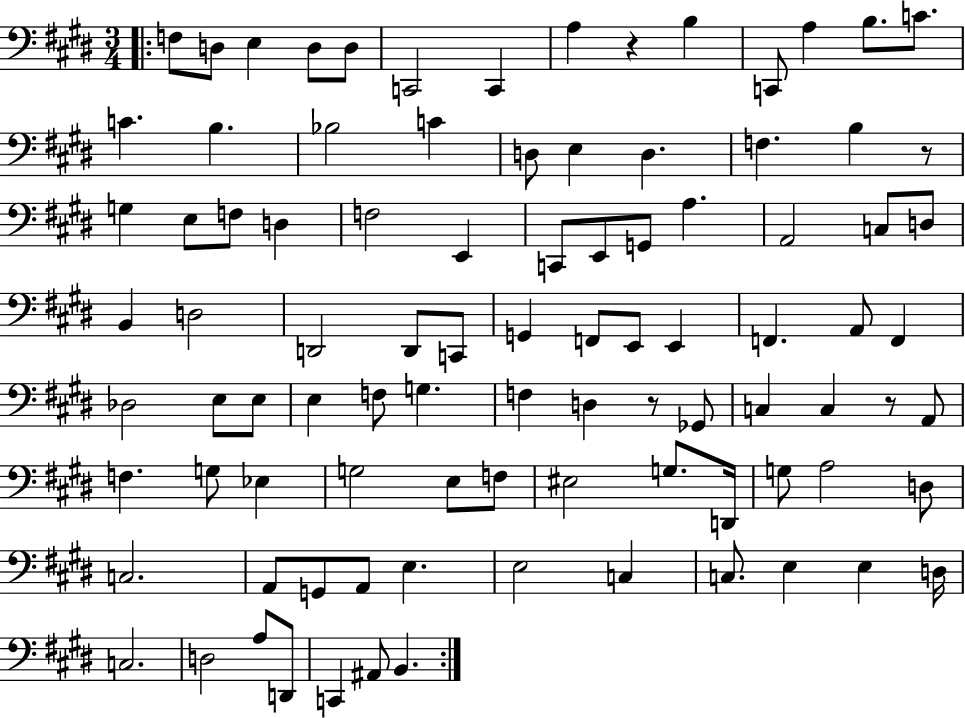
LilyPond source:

{
  \clef bass
  \numericTimeSignature
  \time 3/4
  \key e \major
  \repeat volta 2 { \bar ".|:" f8 d8 e4 d8 d8 | c,2 c,4 | a4 r4 b4 | c,8 a4 b8. c'8. | \break c'4. b4. | bes2 c'4 | d8 e4 d4. | f4. b4 r8 | \break g4 e8 f8 d4 | f2 e,4 | c,8 e,8 g,8 a4. | a,2 c8 d8 | \break b,4 d2 | d,2 d,8 c,8 | g,4 f,8 e,8 e,4 | f,4. a,8 f,4 | \break des2 e8 e8 | e4 f8 g4. | f4 d4 r8 ges,8 | c4 c4 r8 a,8 | \break f4. g8 ees4 | g2 e8 f8 | eis2 g8. d,16 | g8 a2 d8 | \break c2. | a,8 g,8 a,8 e4. | e2 c4 | c8. e4 e4 d16 | \break c2. | d2 a8 d,8 | c,4 ais,8 b,4. | }
}